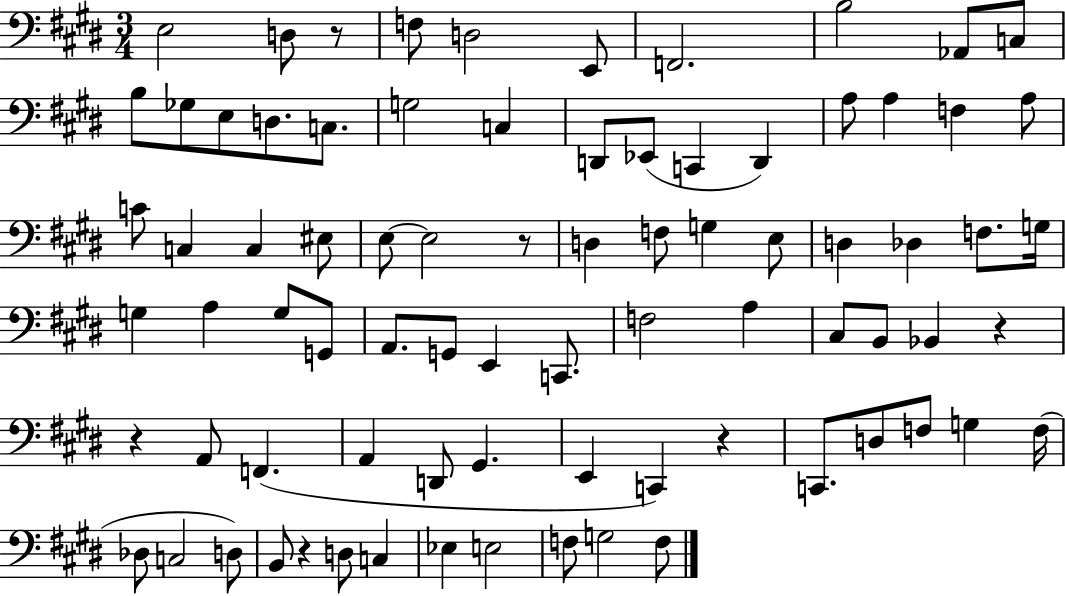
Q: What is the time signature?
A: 3/4